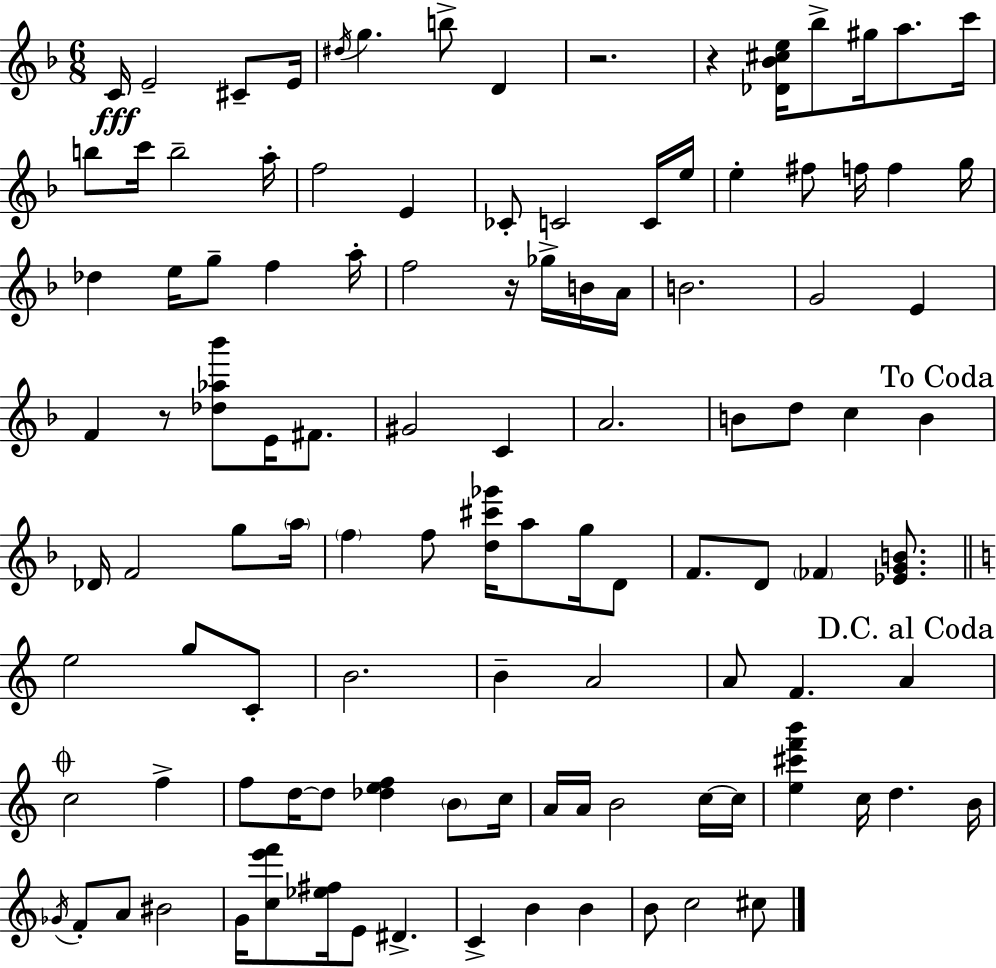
{
  \clef treble
  \numericTimeSignature
  \time 6/8
  \key d \minor
  c'16\fff e'2-- cis'8-- e'16 | \acciaccatura { dis''16 } g''4. b''8-> d'4 | r2. | r4 <des' bes' cis'' e''>16 bes''8-> gis''16 a''8. c'''16 | \break b''8 c'''16 b''2-- a''16-. | f''2 e'4 | ces'8-. c'2 c'16 e''16 | e''4-. fis''8 f''16 f''4 g''16 | \break des''4 e''16 g''8-- f''4 a''16-. | f''2 r16 ges''16-> b'16 a'16 | b'2. | g'2 e'4 | \break f'4 r8 <des'' aes'' bes'''>8 e'16 fis'8. | gis'2 c'4 | a'2. | b'8 d''8 c''4 b'4 | \break \once \override Score.RehearsalMark.break-visibility = #begin-of-line-invisible \once \override Score.RehearsalMark.self-alignment-X = #RIGHT \mark "To Coda" des'16 f'2 g''8 \parenthesize a''16 | \parenthesize f''4 f''8 <d'' cis''' ges'''>16 a''8 g''16 d'8 | f'8. d'8 \parenthesize fes'4 <ees' g' b'>8. | \bar "||" \break \key c \major e''2 g''8 c'8-. | b'2. | b'4-- a'2 | a'8 f'4. a'4 | \break \once \override Score.RehearsalMark.break-visibility = #begin-of-line-invisible \once \override Score.RehearsalMark.self-alignment-X = #RIGHT \mark "D.C. al Coda" <>^\markup { \musicglyph "scripts.coda" } c''2 f''4-> | f''8 d''16~ d''8 <des'' e'' f''>4 \parenthesize b'8 c''16 | a'16 a'16 b'2 c''16~ c''16 | <e'' cis''' f''' b'''>4 c''16 d''4. b'16 | \break \acciaccatura { ges'16 } f'8-. a'8 bis'2 | g'16 <c'' e''' f'''>8 <ees'' fis''>16 e'8 dis'4.-> | c'4-> b'4 b'4 | b'8 c''2 cis''8 | \break \bar "|."
}